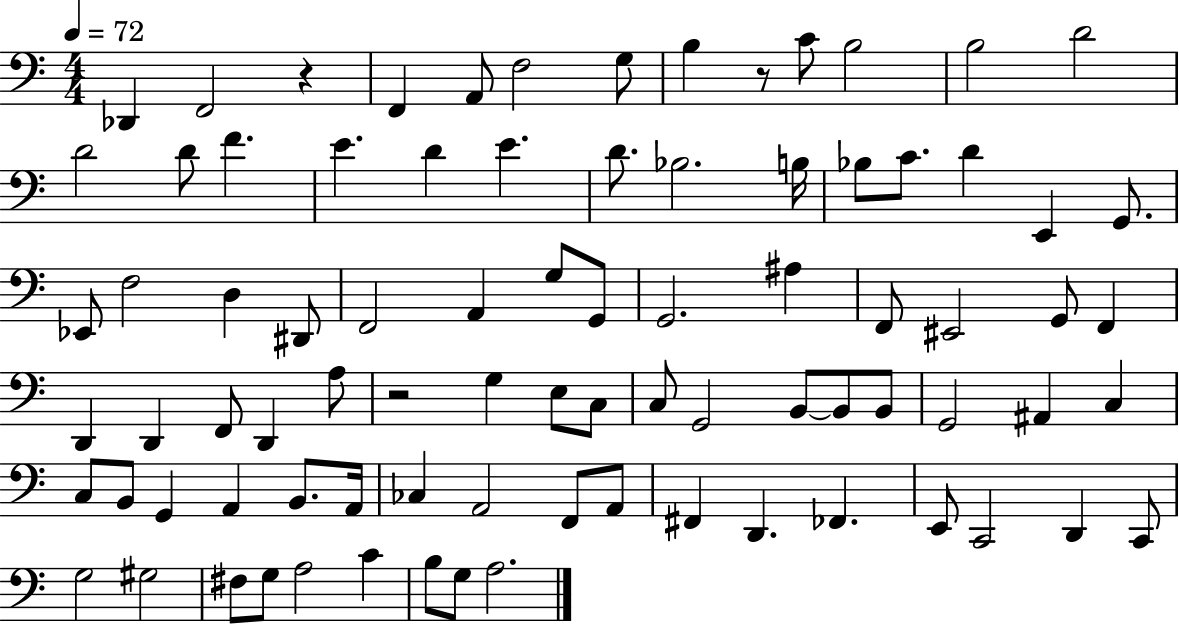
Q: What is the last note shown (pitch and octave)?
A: A3